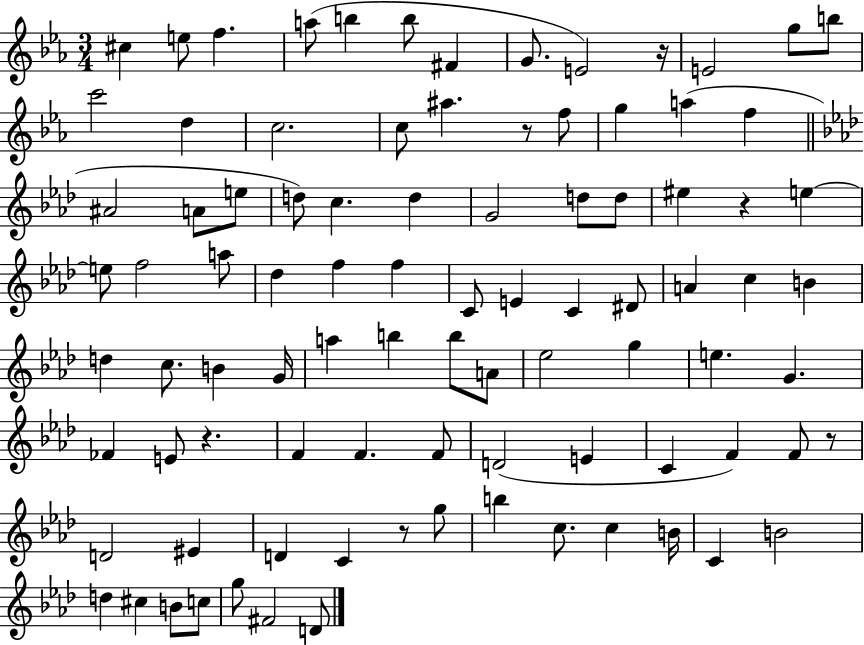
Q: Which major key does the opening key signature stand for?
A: Eb major